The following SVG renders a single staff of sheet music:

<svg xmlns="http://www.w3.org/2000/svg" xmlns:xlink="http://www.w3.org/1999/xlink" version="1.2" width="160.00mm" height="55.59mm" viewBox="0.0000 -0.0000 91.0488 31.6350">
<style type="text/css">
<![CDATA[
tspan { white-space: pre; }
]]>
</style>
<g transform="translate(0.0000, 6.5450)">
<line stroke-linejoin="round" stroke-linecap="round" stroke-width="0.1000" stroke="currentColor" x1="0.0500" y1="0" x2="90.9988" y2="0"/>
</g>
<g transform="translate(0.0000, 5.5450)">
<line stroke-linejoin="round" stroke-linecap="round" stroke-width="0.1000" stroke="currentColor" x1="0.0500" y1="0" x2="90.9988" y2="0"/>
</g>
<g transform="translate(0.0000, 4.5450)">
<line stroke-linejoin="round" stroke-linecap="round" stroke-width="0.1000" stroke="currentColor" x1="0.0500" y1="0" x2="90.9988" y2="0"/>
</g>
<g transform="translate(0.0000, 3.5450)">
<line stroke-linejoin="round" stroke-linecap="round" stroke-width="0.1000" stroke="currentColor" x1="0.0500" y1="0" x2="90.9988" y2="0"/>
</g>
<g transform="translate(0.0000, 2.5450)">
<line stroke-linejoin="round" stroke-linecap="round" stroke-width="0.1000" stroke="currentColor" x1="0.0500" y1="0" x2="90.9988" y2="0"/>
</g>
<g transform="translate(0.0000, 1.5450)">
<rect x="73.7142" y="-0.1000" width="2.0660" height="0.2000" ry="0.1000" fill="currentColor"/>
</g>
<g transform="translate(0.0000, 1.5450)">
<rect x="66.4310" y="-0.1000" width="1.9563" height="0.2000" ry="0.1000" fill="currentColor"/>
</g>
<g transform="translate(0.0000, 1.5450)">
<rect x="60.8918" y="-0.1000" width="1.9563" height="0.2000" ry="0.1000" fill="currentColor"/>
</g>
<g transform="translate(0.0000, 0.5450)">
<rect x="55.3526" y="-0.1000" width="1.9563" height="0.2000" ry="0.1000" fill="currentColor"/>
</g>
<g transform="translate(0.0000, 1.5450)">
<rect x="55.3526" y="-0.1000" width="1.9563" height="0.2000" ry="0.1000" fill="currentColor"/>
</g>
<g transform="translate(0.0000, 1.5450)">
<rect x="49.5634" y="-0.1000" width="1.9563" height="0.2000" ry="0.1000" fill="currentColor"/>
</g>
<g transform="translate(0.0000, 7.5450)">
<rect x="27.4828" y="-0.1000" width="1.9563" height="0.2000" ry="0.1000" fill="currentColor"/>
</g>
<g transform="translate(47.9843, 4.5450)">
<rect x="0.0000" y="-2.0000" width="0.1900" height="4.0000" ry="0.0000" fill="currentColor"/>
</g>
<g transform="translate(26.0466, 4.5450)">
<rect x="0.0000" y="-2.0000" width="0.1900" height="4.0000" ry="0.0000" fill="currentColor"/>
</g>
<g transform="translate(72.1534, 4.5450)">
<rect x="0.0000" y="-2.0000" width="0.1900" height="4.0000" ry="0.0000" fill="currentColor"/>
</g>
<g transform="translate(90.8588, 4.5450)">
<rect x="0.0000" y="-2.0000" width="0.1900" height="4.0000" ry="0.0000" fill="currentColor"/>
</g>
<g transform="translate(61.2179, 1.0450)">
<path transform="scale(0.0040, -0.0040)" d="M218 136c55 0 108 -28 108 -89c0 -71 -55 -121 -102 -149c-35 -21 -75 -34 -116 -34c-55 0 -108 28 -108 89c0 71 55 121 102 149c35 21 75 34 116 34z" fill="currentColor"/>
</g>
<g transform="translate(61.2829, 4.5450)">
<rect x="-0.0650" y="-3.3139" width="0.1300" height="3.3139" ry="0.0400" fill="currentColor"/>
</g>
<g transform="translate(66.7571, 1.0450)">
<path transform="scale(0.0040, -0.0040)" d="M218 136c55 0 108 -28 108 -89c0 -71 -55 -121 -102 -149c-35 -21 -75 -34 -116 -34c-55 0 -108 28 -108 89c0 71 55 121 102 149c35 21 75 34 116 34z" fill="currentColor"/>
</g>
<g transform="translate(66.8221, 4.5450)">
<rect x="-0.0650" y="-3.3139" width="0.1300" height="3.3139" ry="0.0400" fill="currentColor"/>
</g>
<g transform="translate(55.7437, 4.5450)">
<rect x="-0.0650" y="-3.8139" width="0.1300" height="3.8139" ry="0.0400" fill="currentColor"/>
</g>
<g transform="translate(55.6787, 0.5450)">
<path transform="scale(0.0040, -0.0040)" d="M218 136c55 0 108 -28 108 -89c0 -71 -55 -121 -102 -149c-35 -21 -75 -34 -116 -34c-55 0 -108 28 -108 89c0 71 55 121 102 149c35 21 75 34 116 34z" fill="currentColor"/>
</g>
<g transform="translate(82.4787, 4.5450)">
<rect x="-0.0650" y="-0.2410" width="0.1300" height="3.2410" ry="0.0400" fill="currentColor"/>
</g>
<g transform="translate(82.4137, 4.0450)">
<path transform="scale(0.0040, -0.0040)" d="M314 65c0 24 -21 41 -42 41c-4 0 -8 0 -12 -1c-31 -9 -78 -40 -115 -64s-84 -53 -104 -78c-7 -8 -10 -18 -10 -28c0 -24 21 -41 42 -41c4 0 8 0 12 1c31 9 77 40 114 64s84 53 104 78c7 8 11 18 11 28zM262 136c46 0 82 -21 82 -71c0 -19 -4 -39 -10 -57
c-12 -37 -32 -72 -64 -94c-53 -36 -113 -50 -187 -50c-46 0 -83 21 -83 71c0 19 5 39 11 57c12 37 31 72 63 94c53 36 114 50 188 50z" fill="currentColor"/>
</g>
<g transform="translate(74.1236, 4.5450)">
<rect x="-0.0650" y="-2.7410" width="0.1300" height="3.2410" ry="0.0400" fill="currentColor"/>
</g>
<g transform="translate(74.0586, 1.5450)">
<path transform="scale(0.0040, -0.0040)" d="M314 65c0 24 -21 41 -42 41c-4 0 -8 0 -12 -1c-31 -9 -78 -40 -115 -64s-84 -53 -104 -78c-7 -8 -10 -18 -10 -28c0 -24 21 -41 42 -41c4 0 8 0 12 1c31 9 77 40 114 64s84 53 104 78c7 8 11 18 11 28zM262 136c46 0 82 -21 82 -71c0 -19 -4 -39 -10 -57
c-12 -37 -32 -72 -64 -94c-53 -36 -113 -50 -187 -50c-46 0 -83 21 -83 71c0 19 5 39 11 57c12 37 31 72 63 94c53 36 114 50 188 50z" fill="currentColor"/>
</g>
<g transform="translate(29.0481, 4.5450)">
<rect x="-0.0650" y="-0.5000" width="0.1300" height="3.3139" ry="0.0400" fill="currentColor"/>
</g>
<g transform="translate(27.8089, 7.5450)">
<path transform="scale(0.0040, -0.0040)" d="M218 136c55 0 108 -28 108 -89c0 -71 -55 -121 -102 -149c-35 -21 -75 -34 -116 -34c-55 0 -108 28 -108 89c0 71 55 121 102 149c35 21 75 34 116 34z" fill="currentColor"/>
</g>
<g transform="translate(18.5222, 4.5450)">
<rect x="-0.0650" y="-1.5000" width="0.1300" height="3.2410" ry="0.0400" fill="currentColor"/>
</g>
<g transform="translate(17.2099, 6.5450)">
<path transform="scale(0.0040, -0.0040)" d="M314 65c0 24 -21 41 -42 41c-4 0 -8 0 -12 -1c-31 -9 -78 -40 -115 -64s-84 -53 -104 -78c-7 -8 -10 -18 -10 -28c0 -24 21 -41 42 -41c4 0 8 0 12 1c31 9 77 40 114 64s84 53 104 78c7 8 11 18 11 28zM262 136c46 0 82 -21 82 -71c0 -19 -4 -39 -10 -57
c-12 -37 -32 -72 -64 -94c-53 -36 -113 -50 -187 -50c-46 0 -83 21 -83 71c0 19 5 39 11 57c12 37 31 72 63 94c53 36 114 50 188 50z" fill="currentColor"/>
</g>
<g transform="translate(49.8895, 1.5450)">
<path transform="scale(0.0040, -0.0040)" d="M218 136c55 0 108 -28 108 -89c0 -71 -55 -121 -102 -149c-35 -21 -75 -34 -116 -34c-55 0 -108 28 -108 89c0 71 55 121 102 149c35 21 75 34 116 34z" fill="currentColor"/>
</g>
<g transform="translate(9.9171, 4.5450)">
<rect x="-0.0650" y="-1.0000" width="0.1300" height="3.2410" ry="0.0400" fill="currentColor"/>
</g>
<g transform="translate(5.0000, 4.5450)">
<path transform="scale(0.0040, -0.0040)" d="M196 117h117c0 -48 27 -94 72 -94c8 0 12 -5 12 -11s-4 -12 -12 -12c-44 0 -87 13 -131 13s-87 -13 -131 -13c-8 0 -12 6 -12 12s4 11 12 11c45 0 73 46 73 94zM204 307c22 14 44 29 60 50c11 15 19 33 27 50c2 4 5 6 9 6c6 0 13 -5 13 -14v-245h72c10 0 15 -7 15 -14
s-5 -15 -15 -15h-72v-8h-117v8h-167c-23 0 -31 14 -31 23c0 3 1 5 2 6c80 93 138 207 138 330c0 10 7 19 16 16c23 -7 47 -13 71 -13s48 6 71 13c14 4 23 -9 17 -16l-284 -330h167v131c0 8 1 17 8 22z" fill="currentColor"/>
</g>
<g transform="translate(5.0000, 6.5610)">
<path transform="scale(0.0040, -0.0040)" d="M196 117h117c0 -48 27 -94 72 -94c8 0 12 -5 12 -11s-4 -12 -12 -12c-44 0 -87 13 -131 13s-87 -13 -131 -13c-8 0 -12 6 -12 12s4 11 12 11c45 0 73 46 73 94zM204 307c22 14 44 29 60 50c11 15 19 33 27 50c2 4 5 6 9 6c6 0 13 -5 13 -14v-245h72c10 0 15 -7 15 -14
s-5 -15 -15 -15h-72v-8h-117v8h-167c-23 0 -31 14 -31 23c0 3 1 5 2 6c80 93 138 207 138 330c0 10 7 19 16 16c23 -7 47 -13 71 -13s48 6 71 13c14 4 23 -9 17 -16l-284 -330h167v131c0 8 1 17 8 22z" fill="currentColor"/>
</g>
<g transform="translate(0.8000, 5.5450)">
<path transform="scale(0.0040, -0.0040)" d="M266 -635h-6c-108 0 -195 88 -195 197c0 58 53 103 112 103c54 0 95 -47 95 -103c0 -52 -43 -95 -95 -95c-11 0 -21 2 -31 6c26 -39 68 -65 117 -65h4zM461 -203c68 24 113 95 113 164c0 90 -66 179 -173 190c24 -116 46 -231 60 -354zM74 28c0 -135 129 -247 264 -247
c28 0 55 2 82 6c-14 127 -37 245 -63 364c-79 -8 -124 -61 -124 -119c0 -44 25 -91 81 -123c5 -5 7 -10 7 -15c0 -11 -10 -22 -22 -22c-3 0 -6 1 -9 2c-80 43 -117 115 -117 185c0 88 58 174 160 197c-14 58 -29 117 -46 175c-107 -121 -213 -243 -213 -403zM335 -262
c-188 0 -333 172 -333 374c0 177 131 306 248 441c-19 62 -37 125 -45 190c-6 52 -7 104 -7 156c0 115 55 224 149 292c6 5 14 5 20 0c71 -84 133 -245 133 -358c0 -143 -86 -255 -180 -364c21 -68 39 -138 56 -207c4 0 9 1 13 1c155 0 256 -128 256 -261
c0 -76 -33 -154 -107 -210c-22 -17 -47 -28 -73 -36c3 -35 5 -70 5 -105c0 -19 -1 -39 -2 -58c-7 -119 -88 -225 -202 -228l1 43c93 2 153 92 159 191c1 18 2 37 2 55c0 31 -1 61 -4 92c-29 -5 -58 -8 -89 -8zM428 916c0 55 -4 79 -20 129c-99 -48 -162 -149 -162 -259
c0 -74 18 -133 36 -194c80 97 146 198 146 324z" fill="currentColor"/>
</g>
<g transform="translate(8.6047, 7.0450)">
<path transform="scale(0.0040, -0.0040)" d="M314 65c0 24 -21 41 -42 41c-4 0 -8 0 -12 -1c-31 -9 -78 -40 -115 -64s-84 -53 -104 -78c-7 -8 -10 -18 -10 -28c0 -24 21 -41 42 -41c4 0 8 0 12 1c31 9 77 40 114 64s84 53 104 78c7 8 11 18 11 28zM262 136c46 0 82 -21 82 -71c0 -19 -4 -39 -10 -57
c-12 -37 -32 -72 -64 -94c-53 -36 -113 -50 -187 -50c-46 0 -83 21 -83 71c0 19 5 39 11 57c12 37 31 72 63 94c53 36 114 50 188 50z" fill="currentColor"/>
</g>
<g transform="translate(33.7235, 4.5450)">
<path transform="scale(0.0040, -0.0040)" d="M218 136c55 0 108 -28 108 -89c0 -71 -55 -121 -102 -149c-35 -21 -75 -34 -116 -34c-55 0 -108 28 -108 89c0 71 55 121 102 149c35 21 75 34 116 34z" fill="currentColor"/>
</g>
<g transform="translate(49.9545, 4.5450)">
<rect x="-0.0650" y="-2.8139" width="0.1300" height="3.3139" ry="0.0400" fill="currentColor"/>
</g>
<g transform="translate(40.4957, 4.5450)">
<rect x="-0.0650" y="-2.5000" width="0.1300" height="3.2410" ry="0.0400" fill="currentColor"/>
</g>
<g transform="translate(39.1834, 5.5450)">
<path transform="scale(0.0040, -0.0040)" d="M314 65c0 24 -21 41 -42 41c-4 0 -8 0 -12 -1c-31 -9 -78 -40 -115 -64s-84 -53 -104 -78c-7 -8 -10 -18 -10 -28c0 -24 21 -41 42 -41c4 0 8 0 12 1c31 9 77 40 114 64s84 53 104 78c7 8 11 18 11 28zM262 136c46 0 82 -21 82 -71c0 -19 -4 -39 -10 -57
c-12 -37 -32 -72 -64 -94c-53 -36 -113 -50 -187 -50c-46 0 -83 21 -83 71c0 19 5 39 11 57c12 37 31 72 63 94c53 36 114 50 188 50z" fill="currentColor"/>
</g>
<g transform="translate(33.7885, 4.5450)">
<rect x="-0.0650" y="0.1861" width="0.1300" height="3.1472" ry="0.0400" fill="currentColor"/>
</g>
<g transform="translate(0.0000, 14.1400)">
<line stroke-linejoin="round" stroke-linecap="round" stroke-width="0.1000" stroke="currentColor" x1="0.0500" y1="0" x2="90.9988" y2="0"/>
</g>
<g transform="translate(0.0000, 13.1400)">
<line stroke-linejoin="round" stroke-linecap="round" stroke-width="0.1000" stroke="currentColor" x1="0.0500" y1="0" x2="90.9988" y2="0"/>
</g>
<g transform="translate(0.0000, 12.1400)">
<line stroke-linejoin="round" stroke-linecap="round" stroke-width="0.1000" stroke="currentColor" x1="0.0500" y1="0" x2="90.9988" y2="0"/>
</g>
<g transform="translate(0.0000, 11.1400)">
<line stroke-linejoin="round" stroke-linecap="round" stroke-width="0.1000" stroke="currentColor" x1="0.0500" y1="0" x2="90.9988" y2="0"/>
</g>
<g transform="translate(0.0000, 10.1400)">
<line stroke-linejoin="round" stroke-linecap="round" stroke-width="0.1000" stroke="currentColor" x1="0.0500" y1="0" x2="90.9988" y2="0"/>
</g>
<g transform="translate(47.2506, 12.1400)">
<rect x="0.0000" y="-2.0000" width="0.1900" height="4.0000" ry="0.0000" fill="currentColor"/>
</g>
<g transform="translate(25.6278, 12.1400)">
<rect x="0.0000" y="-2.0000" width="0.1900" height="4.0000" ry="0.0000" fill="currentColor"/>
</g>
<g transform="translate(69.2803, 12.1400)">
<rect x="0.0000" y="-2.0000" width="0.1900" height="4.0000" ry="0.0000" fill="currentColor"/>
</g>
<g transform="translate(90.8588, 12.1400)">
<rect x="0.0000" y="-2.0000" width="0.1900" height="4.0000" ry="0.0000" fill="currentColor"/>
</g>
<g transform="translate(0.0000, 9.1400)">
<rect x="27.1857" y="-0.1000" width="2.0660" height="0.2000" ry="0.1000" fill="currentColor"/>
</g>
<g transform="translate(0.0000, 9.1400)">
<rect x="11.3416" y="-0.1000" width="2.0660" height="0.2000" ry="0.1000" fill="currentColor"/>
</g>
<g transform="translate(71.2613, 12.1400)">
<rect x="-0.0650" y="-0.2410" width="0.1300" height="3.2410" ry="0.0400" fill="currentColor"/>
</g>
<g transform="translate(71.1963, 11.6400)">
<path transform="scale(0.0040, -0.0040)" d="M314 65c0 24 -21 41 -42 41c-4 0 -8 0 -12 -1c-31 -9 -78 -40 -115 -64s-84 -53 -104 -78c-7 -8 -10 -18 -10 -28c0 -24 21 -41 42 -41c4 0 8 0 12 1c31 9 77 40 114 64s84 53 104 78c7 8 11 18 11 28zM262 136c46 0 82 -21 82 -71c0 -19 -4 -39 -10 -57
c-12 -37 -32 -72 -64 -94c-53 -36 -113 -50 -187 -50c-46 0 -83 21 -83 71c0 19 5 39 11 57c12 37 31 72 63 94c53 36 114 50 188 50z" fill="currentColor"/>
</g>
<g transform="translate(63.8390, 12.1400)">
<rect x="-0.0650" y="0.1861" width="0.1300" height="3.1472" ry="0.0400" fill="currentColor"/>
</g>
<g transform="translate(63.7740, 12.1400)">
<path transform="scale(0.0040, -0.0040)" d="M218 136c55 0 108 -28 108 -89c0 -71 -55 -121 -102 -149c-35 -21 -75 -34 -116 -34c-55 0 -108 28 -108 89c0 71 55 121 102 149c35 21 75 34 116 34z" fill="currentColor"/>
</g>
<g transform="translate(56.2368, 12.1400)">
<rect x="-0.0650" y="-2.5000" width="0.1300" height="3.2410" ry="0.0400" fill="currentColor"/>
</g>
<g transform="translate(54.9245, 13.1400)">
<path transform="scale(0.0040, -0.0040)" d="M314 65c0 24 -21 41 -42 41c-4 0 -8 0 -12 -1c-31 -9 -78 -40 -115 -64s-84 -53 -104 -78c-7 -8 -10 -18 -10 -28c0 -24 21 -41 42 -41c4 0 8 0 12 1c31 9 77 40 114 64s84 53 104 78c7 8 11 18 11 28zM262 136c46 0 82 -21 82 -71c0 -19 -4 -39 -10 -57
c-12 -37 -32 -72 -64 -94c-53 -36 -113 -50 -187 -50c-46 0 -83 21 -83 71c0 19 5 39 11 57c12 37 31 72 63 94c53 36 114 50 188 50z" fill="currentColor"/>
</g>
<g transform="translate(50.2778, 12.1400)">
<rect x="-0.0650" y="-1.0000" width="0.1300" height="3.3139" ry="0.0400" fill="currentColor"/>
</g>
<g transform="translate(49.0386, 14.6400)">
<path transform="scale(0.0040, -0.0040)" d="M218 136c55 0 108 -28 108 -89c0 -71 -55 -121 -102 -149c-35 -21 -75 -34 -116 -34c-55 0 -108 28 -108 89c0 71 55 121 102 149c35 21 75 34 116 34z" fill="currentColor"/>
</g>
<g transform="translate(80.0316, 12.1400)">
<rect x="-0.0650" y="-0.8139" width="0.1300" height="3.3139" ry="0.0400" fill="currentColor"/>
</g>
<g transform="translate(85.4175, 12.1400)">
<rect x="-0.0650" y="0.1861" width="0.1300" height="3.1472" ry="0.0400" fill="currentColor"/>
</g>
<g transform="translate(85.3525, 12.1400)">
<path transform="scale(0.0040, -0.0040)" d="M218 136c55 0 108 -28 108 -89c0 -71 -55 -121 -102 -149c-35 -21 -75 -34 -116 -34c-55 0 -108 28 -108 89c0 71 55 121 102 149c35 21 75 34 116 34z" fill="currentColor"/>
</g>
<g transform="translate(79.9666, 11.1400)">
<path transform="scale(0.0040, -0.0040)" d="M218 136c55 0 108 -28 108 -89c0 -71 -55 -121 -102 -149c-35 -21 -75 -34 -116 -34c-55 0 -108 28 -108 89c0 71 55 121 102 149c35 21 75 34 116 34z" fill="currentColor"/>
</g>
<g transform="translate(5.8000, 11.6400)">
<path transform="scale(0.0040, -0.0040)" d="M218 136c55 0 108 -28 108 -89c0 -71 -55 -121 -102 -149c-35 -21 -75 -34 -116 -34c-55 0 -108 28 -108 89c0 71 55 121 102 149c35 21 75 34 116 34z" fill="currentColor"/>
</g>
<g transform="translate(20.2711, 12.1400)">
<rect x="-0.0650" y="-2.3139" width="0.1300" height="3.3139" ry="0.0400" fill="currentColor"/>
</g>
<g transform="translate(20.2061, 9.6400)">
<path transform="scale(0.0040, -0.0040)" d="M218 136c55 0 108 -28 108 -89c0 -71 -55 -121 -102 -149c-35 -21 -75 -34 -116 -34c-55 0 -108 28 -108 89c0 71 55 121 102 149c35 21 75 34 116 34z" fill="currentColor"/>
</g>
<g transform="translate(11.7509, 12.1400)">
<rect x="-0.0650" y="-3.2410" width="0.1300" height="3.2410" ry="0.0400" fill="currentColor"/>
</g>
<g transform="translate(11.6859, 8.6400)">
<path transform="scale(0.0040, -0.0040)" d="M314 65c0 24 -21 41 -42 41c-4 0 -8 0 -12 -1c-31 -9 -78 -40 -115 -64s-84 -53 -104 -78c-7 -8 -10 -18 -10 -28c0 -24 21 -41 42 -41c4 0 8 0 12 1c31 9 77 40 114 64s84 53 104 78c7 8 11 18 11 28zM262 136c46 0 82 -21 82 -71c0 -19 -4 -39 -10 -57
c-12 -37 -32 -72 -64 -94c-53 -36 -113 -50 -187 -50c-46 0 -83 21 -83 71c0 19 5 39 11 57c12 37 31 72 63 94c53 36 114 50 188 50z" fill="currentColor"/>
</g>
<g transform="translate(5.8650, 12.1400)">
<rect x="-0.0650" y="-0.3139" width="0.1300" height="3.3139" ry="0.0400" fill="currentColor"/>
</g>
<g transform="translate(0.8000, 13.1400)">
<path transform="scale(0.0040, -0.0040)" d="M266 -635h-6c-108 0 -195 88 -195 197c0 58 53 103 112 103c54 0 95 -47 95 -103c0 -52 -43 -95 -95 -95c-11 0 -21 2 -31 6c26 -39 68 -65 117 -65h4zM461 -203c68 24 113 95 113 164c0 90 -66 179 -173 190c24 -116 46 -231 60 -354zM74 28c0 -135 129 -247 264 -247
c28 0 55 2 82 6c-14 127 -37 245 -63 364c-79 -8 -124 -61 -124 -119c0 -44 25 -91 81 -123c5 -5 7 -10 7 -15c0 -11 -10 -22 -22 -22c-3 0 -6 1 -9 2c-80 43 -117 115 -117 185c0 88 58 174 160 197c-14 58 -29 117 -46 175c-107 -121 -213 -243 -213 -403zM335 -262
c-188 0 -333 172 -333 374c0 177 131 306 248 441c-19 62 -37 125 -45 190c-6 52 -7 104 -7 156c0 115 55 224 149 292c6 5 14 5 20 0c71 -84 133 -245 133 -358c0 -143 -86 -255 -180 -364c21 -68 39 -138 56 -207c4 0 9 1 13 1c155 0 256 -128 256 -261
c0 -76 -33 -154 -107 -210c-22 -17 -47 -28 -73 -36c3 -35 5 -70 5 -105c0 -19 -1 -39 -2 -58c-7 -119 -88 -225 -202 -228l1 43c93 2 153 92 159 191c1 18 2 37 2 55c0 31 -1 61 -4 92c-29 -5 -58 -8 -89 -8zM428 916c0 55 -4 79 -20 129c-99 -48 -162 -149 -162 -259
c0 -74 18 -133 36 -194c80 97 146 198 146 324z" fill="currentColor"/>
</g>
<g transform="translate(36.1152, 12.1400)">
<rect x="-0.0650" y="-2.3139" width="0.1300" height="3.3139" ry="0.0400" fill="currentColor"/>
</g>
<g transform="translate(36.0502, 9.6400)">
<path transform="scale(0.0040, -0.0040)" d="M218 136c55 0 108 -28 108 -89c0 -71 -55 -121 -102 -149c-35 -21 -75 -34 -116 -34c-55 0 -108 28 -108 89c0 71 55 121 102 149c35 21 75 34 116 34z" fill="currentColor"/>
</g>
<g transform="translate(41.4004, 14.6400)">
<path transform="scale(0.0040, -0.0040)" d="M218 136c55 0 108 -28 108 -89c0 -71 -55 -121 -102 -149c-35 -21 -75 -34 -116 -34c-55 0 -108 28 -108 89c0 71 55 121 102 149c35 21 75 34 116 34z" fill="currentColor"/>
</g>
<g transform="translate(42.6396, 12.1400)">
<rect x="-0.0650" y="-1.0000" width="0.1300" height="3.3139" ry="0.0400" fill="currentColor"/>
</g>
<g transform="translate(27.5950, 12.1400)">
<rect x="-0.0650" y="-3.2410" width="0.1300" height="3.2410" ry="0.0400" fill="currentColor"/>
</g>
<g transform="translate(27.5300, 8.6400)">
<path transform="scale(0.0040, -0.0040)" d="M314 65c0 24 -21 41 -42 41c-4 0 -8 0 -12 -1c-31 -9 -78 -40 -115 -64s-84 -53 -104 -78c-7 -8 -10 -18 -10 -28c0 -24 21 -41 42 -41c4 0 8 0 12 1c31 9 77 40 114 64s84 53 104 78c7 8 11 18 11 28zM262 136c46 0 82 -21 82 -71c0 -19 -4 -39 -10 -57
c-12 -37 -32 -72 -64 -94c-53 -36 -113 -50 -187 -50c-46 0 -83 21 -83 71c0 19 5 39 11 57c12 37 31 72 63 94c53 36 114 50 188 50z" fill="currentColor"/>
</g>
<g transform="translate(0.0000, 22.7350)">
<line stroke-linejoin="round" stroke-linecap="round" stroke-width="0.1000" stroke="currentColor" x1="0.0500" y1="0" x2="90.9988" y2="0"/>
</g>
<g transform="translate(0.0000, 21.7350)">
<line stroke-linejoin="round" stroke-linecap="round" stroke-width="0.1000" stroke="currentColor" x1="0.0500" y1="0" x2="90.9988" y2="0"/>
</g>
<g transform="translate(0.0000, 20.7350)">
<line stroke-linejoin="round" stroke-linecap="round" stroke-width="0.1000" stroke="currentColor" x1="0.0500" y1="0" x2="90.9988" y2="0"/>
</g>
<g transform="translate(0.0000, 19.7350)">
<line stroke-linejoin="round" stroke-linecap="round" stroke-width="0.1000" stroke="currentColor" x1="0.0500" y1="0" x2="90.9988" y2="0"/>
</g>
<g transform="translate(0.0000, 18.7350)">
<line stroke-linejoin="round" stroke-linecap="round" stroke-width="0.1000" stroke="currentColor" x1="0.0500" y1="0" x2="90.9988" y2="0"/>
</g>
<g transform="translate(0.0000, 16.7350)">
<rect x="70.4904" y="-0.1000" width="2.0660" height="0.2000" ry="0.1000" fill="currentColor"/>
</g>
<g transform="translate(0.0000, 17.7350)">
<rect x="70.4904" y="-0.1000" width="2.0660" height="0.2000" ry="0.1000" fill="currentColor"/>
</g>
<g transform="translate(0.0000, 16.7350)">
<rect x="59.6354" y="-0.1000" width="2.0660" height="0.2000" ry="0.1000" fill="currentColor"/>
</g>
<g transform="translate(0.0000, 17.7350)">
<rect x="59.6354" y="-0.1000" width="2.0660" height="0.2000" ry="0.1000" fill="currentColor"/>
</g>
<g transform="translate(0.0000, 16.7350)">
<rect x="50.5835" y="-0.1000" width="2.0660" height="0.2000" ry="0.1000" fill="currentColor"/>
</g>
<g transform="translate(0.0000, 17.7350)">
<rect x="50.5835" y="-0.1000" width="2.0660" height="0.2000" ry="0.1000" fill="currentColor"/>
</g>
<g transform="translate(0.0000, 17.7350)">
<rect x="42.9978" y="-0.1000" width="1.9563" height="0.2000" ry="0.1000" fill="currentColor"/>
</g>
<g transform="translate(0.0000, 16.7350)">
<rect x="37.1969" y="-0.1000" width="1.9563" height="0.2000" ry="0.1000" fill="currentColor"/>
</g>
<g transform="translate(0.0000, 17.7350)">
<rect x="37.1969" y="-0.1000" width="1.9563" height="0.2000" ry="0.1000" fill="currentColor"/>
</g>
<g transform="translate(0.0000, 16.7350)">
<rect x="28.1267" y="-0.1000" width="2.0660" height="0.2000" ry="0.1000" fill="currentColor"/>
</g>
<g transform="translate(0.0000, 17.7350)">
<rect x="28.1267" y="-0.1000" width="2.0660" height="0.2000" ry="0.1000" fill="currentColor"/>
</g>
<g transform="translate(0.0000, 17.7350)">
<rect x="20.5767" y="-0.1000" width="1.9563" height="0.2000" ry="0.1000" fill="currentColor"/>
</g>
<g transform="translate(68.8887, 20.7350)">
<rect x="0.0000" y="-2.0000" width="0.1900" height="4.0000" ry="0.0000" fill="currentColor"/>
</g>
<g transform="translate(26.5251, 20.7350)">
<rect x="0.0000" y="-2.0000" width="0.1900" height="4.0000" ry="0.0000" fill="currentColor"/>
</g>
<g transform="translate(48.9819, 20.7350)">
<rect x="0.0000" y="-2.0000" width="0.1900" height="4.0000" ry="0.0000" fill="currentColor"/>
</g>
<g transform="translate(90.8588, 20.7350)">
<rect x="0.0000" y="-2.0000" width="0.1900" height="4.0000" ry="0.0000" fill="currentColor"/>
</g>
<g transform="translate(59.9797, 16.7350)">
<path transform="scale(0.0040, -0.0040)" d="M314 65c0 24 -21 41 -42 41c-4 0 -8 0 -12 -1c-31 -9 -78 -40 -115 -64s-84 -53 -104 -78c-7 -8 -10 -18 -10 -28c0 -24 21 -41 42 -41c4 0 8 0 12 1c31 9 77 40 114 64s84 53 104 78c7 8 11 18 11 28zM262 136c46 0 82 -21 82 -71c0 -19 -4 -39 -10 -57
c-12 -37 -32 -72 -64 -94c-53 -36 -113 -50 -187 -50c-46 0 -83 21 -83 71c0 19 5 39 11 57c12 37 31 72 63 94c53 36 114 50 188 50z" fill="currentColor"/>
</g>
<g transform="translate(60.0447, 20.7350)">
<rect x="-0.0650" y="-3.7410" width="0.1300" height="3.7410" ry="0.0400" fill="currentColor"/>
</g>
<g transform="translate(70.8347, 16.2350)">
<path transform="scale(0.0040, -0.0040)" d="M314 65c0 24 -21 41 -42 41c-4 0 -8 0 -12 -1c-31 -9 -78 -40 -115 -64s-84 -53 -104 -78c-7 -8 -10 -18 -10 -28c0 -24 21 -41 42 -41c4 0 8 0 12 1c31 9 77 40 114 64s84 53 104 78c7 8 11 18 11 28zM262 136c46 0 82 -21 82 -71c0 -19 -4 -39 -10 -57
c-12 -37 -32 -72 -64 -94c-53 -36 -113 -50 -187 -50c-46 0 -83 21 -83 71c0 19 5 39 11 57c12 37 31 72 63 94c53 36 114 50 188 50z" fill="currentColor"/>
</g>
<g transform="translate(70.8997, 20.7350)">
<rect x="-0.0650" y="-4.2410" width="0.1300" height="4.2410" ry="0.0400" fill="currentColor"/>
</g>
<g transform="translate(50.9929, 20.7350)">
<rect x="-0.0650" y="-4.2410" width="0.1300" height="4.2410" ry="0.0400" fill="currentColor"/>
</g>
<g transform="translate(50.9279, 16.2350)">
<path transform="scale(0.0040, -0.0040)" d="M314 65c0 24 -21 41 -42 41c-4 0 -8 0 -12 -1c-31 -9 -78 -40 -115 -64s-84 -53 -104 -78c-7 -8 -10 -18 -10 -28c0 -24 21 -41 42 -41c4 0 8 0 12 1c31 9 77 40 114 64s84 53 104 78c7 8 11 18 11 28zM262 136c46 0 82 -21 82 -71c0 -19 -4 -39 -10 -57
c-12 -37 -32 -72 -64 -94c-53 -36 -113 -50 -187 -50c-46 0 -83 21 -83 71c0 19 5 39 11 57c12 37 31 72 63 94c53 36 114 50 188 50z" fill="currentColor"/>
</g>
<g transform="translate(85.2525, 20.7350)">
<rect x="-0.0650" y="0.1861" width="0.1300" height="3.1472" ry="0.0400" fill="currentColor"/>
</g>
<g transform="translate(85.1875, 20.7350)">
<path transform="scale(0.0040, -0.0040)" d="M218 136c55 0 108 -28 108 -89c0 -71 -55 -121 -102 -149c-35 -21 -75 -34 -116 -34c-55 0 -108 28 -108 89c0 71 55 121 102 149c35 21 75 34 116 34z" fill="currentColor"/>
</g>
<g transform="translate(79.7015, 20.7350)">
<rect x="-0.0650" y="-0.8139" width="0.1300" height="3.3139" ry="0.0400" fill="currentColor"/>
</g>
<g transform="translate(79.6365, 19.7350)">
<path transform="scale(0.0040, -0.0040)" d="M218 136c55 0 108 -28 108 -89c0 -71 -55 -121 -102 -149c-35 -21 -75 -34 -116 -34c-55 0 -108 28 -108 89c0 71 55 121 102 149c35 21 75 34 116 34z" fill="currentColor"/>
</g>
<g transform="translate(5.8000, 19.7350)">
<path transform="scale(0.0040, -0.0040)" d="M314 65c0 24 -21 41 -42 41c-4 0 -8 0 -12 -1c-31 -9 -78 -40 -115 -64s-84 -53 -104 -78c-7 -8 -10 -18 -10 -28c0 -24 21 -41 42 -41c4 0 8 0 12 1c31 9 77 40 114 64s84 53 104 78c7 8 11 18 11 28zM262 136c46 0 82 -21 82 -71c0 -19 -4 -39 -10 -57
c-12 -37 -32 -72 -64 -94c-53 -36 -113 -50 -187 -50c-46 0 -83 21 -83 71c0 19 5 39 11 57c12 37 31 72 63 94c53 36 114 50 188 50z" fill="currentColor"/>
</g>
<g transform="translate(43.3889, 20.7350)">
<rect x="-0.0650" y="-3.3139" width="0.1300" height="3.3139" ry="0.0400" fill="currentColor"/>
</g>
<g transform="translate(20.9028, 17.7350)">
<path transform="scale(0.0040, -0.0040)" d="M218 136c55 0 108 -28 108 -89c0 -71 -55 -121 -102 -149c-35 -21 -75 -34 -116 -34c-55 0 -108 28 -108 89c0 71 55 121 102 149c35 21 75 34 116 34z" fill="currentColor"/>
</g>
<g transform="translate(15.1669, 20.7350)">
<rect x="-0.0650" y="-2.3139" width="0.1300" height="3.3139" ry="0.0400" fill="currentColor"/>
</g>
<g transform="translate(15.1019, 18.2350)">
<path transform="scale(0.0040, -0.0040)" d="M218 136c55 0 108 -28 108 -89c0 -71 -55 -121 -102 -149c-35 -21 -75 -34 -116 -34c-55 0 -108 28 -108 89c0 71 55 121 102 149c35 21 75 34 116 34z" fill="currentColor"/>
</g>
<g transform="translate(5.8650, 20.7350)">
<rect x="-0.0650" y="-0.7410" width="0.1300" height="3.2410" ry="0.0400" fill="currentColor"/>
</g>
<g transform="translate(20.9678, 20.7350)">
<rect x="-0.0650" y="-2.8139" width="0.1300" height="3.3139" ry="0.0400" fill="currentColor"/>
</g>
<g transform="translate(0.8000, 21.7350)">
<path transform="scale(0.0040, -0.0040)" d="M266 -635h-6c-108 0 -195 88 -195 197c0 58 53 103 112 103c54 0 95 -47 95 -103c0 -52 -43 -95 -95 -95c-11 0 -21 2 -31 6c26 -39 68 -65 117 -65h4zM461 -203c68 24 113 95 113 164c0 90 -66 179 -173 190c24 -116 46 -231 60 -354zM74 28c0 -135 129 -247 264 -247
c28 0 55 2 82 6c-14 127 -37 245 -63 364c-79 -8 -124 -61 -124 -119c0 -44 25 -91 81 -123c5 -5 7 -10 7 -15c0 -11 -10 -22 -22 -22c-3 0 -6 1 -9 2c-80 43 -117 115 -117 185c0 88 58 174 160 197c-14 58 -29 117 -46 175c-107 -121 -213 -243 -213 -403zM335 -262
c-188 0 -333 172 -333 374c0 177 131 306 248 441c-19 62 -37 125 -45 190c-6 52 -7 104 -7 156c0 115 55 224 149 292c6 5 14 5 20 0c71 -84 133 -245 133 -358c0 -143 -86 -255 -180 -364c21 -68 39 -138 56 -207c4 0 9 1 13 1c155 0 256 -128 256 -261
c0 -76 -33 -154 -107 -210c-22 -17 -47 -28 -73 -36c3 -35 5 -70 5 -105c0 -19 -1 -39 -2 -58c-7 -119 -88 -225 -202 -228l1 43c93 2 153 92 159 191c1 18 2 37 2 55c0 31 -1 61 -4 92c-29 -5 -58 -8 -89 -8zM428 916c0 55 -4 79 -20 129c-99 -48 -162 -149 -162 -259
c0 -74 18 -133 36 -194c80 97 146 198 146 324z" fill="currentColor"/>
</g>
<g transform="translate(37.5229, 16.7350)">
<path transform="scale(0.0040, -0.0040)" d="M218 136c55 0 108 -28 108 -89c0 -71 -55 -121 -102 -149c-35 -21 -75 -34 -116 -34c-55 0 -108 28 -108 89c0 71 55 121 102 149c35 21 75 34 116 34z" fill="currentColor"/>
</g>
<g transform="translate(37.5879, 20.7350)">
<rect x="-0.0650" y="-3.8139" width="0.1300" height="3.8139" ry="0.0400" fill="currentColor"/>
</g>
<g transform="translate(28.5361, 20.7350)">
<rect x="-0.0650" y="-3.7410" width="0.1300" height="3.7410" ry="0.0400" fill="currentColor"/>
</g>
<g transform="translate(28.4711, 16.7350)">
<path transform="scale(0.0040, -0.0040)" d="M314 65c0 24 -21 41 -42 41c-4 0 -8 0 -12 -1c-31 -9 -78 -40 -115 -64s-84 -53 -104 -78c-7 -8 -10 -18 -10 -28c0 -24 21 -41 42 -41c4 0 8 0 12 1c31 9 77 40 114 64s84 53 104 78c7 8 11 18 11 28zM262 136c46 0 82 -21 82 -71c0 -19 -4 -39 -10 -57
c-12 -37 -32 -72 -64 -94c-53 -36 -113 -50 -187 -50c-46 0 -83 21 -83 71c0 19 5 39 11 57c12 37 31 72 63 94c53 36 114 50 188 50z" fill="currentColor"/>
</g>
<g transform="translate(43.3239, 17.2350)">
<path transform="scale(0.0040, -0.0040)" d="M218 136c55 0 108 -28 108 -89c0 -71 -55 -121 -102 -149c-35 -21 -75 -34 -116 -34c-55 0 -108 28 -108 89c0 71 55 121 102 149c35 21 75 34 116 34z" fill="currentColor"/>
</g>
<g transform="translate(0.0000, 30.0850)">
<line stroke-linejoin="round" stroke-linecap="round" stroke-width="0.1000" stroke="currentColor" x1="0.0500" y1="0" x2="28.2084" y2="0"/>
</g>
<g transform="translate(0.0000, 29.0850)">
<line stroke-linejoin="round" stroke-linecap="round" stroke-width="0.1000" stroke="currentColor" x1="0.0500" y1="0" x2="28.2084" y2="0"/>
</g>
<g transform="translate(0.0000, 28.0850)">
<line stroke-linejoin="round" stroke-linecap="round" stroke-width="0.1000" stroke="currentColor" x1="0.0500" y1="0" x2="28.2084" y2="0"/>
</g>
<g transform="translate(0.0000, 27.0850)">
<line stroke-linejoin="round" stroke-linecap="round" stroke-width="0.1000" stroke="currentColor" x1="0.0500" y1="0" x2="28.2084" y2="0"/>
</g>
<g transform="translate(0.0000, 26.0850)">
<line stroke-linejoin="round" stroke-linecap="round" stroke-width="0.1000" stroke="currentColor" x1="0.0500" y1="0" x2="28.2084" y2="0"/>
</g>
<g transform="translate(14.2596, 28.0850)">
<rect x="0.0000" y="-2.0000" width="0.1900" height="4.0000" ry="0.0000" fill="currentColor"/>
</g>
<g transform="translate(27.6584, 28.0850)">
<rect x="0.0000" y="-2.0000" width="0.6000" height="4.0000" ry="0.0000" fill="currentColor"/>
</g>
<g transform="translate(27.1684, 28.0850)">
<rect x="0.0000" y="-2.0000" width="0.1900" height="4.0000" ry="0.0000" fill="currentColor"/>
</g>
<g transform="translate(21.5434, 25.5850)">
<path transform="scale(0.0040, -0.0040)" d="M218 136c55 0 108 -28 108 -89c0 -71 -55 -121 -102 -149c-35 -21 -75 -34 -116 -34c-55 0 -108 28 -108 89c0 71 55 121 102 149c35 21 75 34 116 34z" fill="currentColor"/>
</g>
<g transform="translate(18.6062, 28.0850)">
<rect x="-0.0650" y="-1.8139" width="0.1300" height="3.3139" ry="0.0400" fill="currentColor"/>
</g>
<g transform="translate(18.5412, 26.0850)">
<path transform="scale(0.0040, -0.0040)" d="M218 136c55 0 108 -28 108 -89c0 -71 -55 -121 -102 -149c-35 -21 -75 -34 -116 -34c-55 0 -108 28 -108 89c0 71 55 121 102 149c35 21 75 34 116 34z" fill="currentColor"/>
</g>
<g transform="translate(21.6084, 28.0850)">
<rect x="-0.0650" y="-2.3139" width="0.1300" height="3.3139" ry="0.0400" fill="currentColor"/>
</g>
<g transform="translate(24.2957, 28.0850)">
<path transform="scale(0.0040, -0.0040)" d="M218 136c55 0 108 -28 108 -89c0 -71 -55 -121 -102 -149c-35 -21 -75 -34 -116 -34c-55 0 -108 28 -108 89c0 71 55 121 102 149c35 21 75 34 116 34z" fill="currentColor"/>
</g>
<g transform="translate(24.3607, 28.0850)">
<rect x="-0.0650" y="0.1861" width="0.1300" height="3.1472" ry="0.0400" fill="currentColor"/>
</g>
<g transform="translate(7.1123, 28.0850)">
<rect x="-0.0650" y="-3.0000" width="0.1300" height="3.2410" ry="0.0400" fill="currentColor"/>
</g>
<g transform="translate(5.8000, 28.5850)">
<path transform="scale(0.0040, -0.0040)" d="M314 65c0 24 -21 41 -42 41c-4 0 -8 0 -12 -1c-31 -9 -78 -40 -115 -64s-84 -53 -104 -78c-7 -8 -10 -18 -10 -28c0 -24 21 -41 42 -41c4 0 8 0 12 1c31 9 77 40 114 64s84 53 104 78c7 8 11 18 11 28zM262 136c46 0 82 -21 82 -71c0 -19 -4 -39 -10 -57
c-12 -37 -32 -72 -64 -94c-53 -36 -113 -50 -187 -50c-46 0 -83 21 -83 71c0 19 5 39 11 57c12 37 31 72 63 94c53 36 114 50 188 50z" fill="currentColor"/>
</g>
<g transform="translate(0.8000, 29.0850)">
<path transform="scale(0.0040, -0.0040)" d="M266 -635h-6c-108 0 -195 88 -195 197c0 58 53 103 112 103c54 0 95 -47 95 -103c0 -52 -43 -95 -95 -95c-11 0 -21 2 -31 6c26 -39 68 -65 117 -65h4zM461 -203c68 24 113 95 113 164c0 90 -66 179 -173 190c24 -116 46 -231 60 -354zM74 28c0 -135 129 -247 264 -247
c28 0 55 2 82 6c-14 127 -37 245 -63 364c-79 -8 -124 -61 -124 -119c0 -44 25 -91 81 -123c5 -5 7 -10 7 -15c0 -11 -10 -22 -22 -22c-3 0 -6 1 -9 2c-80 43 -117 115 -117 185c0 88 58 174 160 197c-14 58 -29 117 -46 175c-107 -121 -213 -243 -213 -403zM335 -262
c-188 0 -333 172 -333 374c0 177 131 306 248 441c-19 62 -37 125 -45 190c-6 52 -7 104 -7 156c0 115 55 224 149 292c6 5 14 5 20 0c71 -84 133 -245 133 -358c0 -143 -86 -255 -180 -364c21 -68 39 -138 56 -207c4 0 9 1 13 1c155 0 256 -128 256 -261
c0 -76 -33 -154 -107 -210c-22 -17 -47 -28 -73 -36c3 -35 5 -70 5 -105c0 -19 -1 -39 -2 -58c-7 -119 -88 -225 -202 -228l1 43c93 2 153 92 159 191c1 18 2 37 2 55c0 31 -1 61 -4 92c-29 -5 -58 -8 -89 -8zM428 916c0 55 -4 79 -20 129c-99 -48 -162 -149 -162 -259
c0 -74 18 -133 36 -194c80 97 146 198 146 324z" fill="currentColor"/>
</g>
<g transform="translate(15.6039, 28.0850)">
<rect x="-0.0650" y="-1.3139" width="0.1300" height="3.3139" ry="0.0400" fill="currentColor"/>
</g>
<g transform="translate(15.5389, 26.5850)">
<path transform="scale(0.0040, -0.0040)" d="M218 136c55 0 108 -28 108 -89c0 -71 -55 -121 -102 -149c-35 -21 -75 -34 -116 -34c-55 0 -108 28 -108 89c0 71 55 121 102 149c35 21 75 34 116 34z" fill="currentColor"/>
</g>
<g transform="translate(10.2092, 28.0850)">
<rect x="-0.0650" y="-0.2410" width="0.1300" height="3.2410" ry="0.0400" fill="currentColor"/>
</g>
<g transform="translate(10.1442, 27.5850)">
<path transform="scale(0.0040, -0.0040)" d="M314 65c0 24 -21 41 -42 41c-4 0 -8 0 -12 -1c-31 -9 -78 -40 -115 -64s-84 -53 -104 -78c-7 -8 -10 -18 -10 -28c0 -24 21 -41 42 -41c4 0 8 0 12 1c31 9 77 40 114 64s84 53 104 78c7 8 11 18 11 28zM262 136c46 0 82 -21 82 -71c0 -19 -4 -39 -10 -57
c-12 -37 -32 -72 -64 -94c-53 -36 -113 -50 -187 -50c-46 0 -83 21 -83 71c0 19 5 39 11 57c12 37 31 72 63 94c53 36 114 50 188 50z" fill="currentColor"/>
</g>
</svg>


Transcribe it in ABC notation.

X:1
T:
M:4/4
L:1/8
K:C
D4 E4 | C2 B2 G4 | a2 c'2 b2 b2 | a4 c4 |
c2 b4 g2 | b4 g2 D2 | D2 G4 B2 | c4 d2 B2 |
d4 g2 a2 | c'4 c'2 b2 | d'4 c'4 | d'4 d2 B2 |
A4 c4 | e2 f2 g2 B2 |]